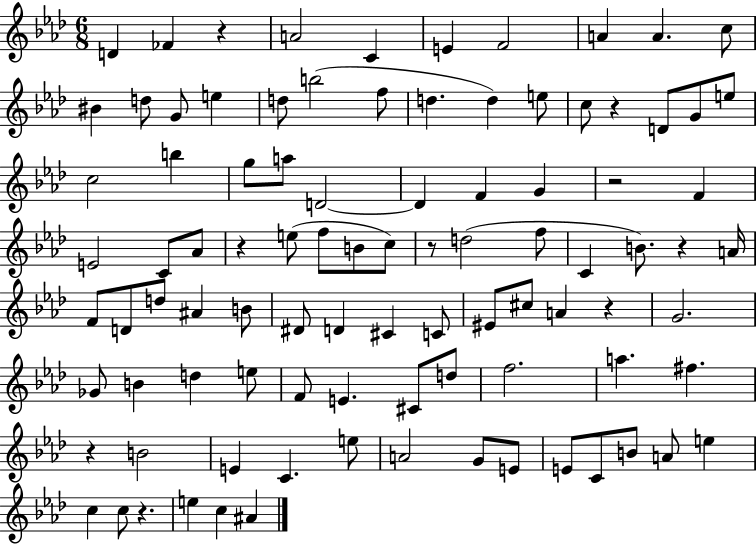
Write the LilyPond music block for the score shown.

{
  \clef treble
  \numericTimeSignature
  \time 6/8
  \key aes \major
  d'4 fes'4 r4 | a'2 c'4 | e'4 f'2 | a'4 a'4. c''8 | \break bis'4 d''8 g'8 e''4 | d''8 b''2( f''8 | d''4. d''4) e''8 | c''8 r4 d'8 g'8 e''8 | \break c''2 b''4 | g''8 a''8 d'2~ | d'4 f'4 g'4 | r2 f'4 | \break e'2 c'8 aes'8 | r4 e''8( f''8 b'8 c''8) | r8 d''2( f''8 | c'4 b'8.) r4 a'16 | \break f'8 d'8 d''8 ais'4 b'8 | dis'8 d'4 cis'4 c'8 | eis'8 cis''8 a'4 r4 | g'2. | \break ges'8 b'4 d''4 e''8 | f'8 e'4. cis'8 d''8 | f''2. | a''4. fis''4. | \break r4 b'2 | e'4 c'4. e''8 | a'2 g'8 e'8 | e'8 c'8 b'8 a'8 e''4 | \break c''4 c''8 r4. | e''4 c''4 ais'4 | \bar "|."
}